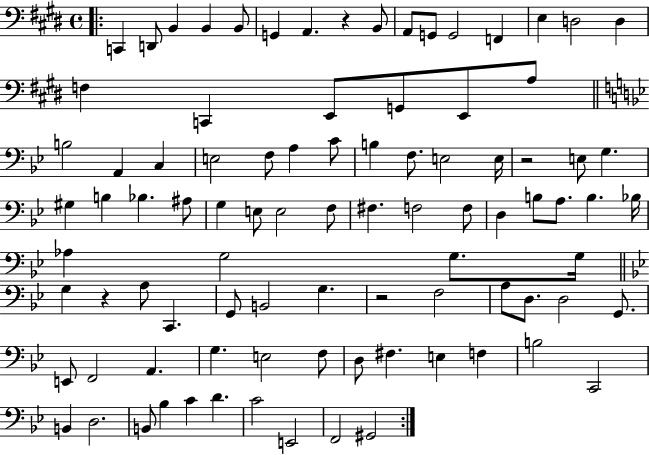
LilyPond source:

{
  \clef bass
  \time 4/4
  \defaultTimeSignature
  \key e \major
  \repeat volta 2 { \bar ".|:" c,4 d,8 b,4 b,4 b,8 | g,4 a,4. r4 b,8 | a,8 g,8 g,2 f,4 | e4 d2 d4 | \break f4 c,4 e,8 g,8 e,8 a8 | \bar "||" \break \key g \minor b2 a,4 c4 | e2 f8 a4 c'8 | b4 f8. e2 e16 | r2 e8 g4. | \break gis4 b4 bes4. ais8 | g4 e8 e2 f8 | fis4. f2 f8 | d4 b8 a8. b4. bes16 | \break aes4 g2 g8. g16 | \bar "||" \break \key g \minor g4 r4 a8 c,4. | g,8 b,2 g4. | r2 f2 | a8 d8. d2 g,8. | \break e,8 f,2 a,4. | g4. e2 f8 | d8 fis4. e4 f4 | b2 c,2 | \break b,4 d2. | b,8 bes4 c'4 d'4. | c'2 e,2 | f,2 gis,2 | \break }
}